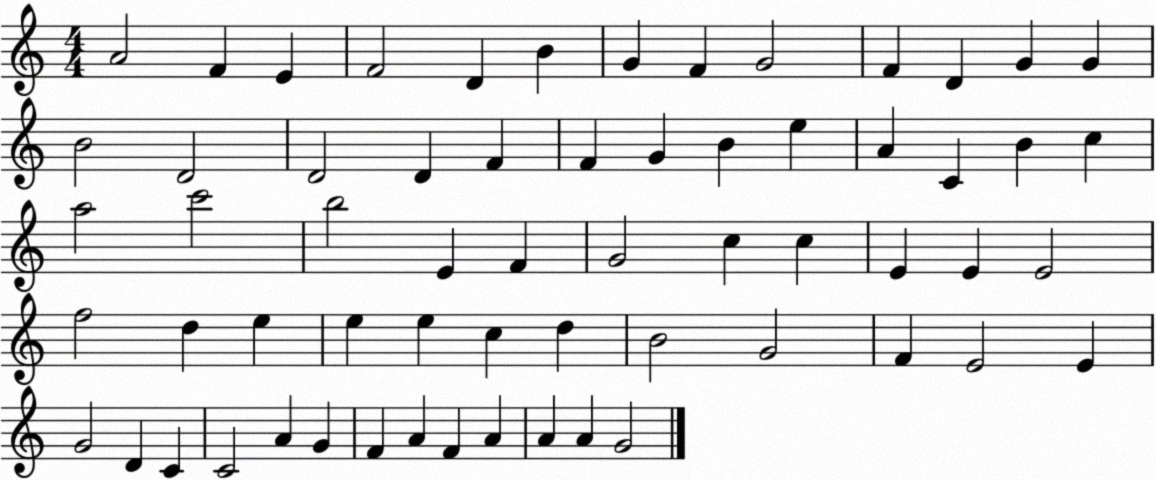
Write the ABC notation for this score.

X:1
T:
M:4/4
L:1/8
K:C
A4 F2 E2 | F4 D2 B2 | G2 F2 G4 | F2 D2 G2 G2 |
B4 D4 | D4 D2 F2 | F2 G2 B2 e2 | A2 C2 B2 c2 |
a4 c'4 | b4 E2 F2 | G4 c2 c2 | E2 E2 E4 |
f4 d2 e2 | e2 e2 c2 d2 | B4 G4 | F2 E4 E2 |
G4 D2 C2 | C4 A2 G2 | F2 A2 F2 A2 | A2 A2 G4 |]